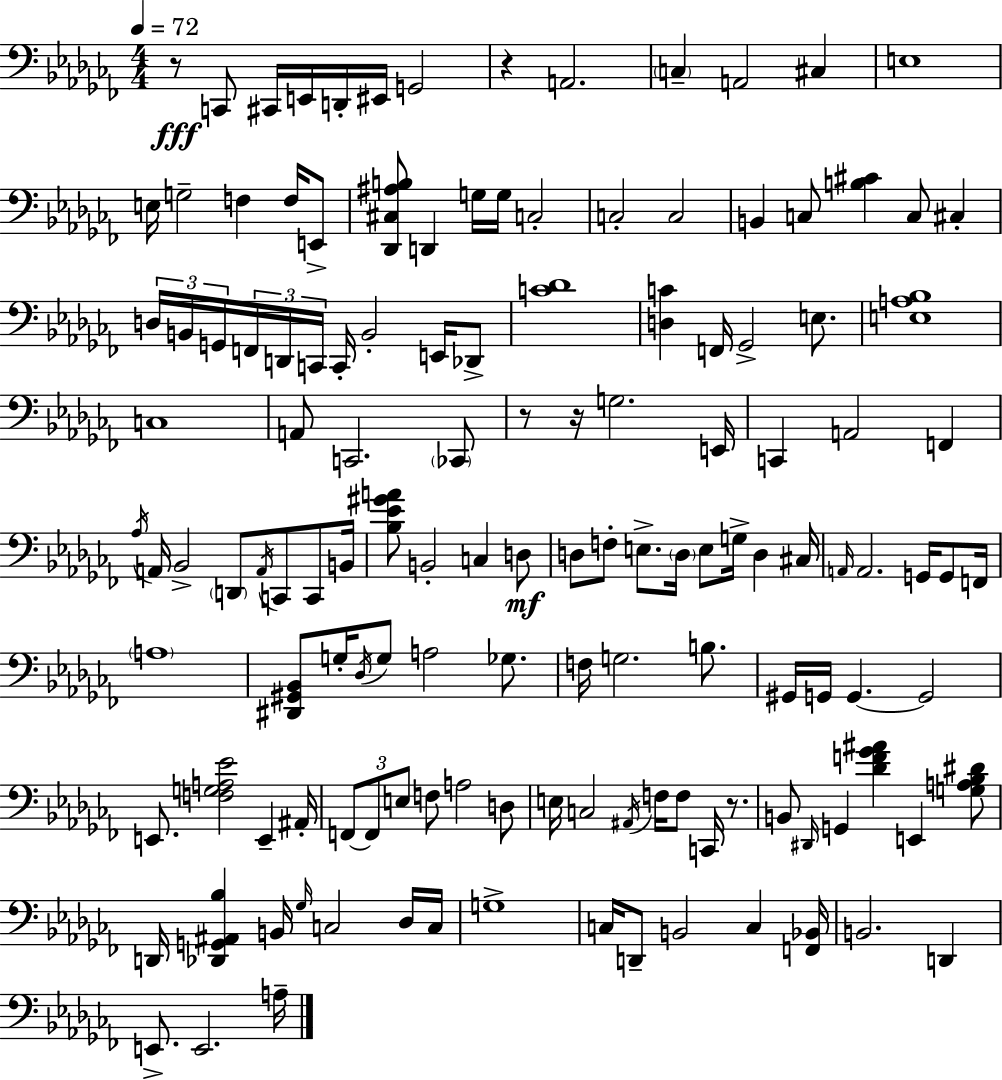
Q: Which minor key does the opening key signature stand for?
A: Ab minor